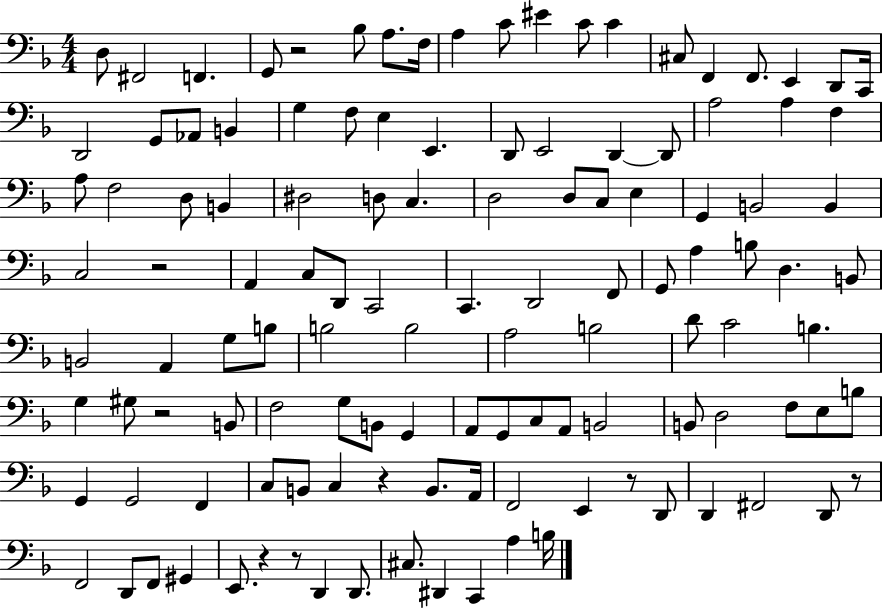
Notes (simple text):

D3/e F#2/h F2/q. G2/e R/h Bb3/e A3/e. F3/s A3/q C4/e E#4/q C4/e C4/q C#3/e F2/q F2/e. E2/q D2/e C2/s D2/h G2/e Ab2/e B2/q G3/q F3/e E3/q E2/q. D2/e E2/h D2/q D2/e A3/h A3/q F3/q A3/e F3/h D3/e B2/q D#3/h D3/e C3/q. D3/h D3/e C3/e E3/q G2/q B2/h B2/q C3/h R/h A2/q C3/e D2/e C2/h C2/q. D2/h F2/e G2/e A3/q B3/e D3/q. B2/e B2/h A2/q G3/e B3/e B3/h B3/h A3/h B3/h D4/e C4/h B3/q. G3/q G#3/e R/h B2/e F3/h G3/e B2/e G2/q A2/e G2/e C3/e A2/e B2/h B2/e D3/h F3/e E3/e B3/e G2/q G2/h F2/q C3/e B2/e C3/q R/q B2/e. A2/s F2/h E2/q R/e D2/e D2/q F#2/h D2/e R/e F2/h D2/e F2/e G#2/q E2/e. R/q R/e D2/q D2/e. C#3/e. D#2/q C2/q A3/q B3/s